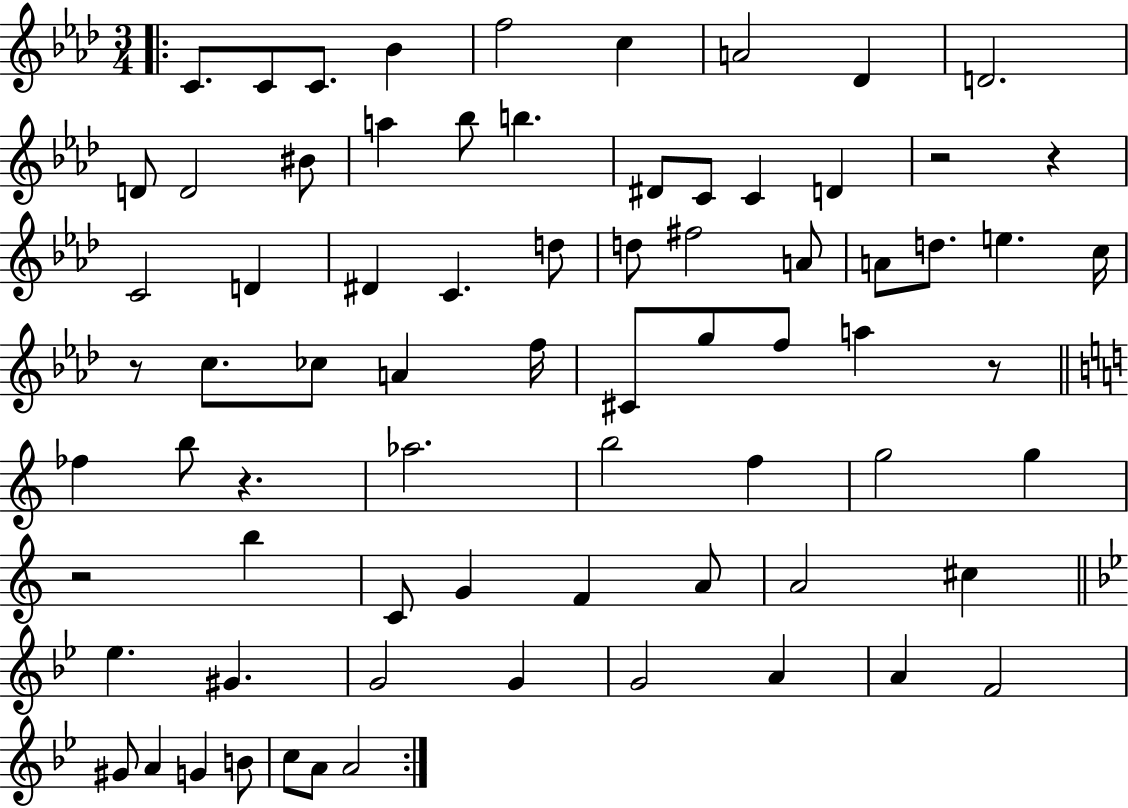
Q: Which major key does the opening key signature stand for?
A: Ab major